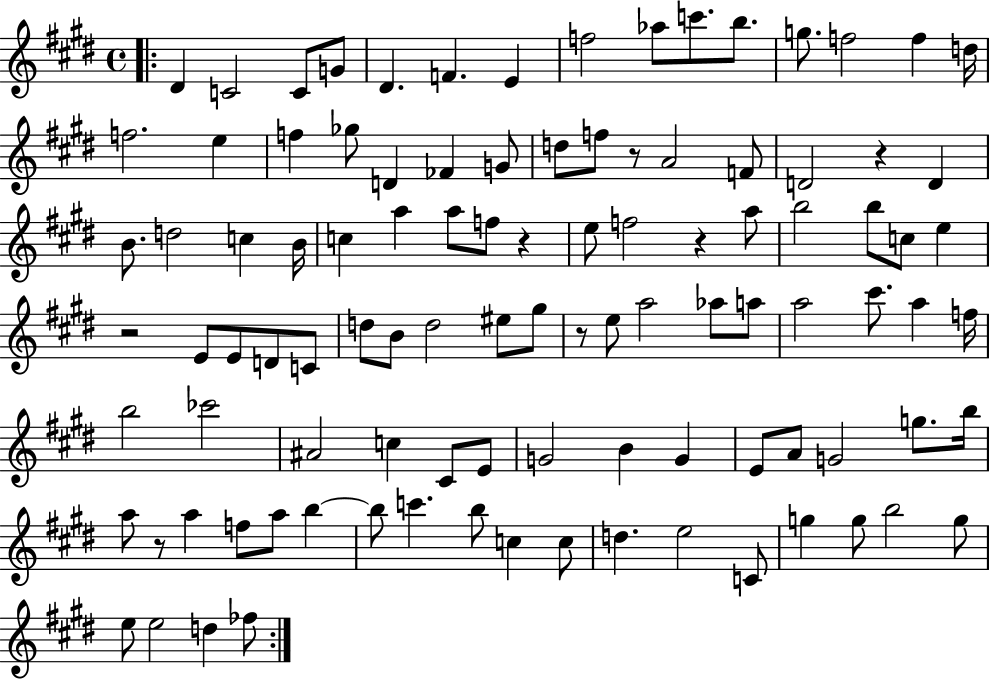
X:1
T:
M:C
L:1/8
K:E
|: D2 =C4 =C =G | D3 =F3 E2 | =f4 _a =c'3/2 b3/2 | =g3/2 =f4 =f2 =d/2 |
=f6 e2 | =f2 _g =D2 _F2 =G | =d =f z A4 =F | =D4 z2 =D2 |
B3/2 =d4 =c2 B/2 | =c2 a2 a =f z2 | e =f4 z2 a | b4 b =c e2 |
z4 E E =D =C | =d B =d4 ^e g | z e a4 _a =a | a4 c'3/2 a2 =f/2 |
b4 _c'4 | ^A4 =c2 ^C E | =G4 B2 =G2 | E A =G4 =g3/2 b/2 |
a z a2 =f a b2- | b =c'3 b =c2 =c | =d3 e4 =C | =g2 =g b4 =g |
e e4 =d2 _f :|